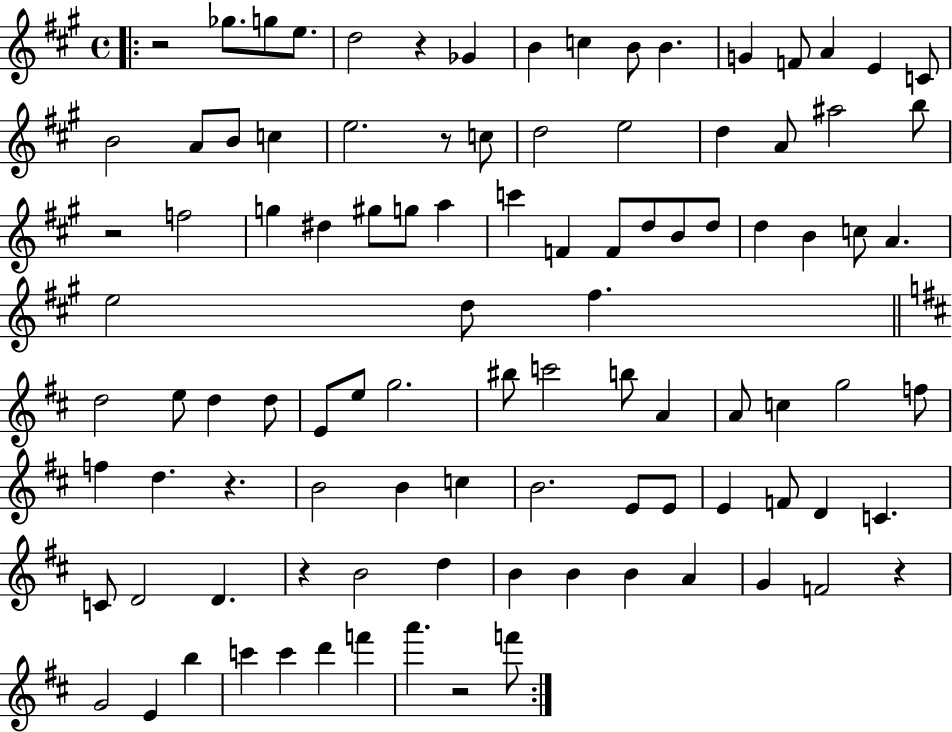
R/h Gb5/e. G5/e E5/e. D5/h R/q Gb4/q B4/q C5/q B4/e B4/q. G4/q F4/e A4/q E4/q C4/e B4/h A4/e B4/e C5/q E5/h. R/e C5/e D5/h E5/h D5/q A4/e A#5/h B5/e R/h F5/h G5/q D#5/q G#5/e G5/e A5/q C6/q F4/q F4/e D5/e B4/e D5/e D5/q B4/q C5/e A4/q. E5/h D5/e F#5/q. D5/h E5/e D5/q D5/e E4/e E5/e G5/h. B#5/e C6/h B5/e A4/q A4/e C5/q G5/h F5/e F5/q D5/q. R/q. B4/h B4/q C5/q B4/h. E4/e E4/e E4/q F4/e D4/q C4/q. C4/e D4/h D4/q. R/q B4/h D5/q B4/q B4/q B4/q A4/q G4/q F4/h R/q G4/h E4/q B5/q C6/q C6/q D6/q F6/q A6/q. R/h F6/e